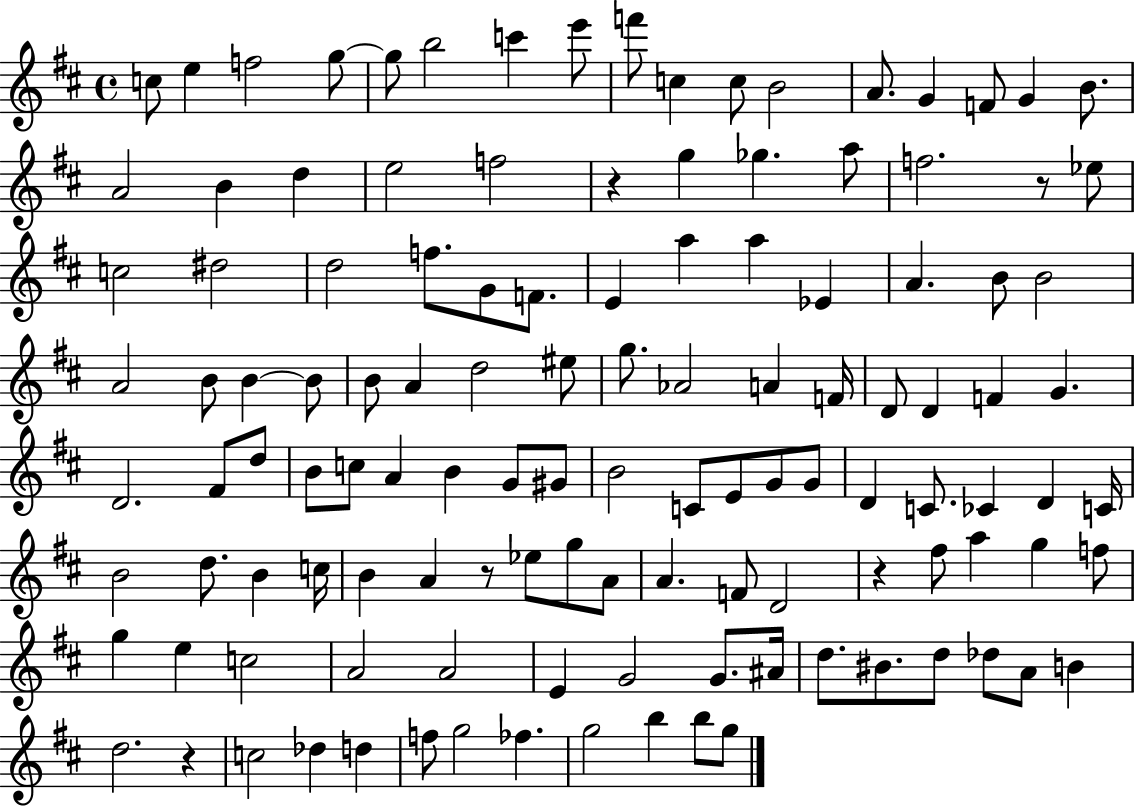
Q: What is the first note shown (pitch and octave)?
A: C5